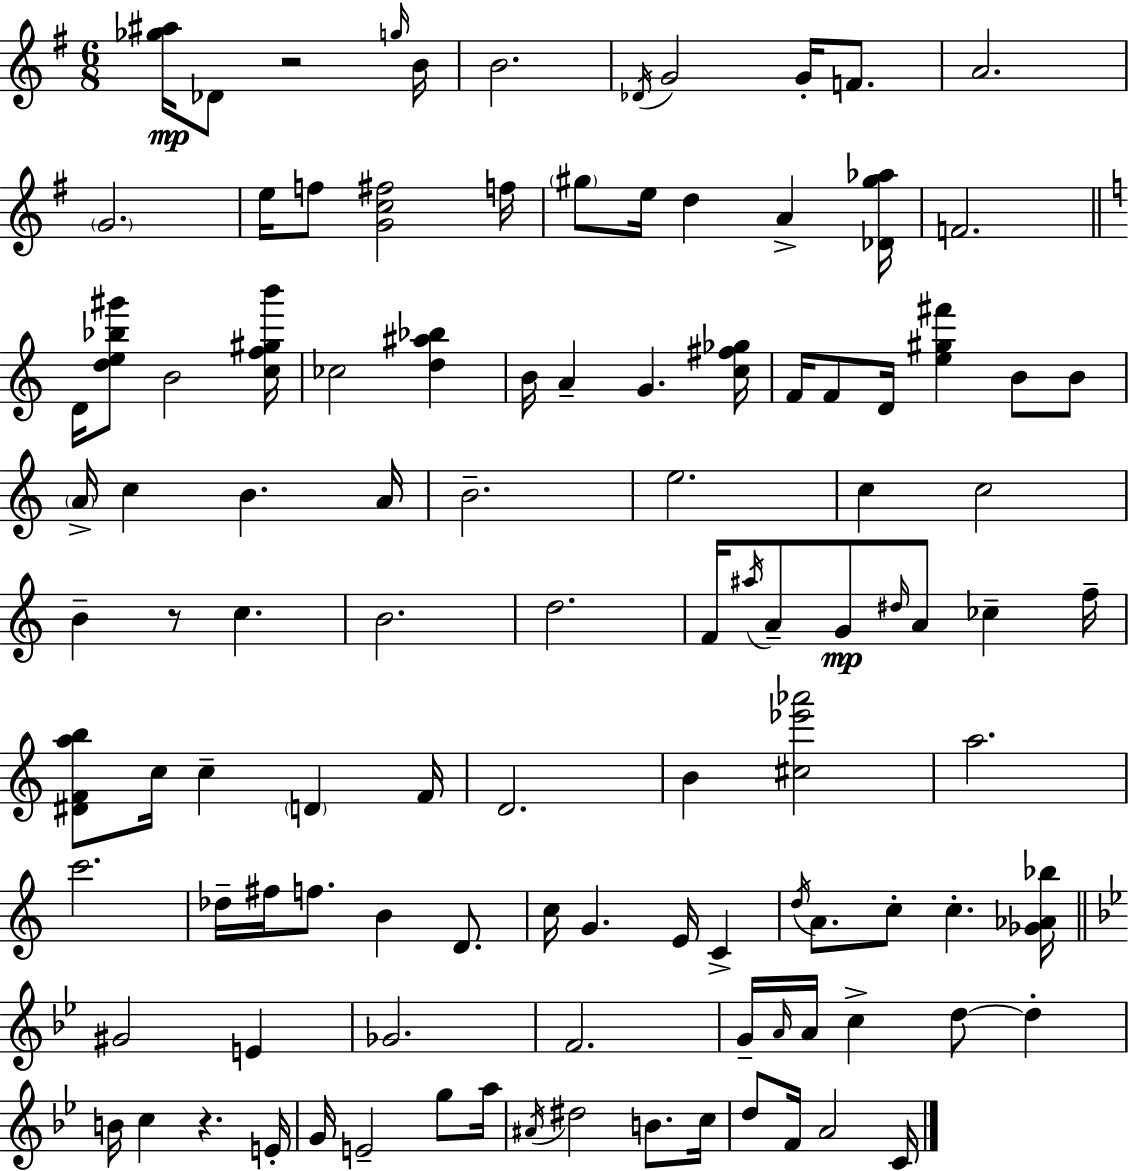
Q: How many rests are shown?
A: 3